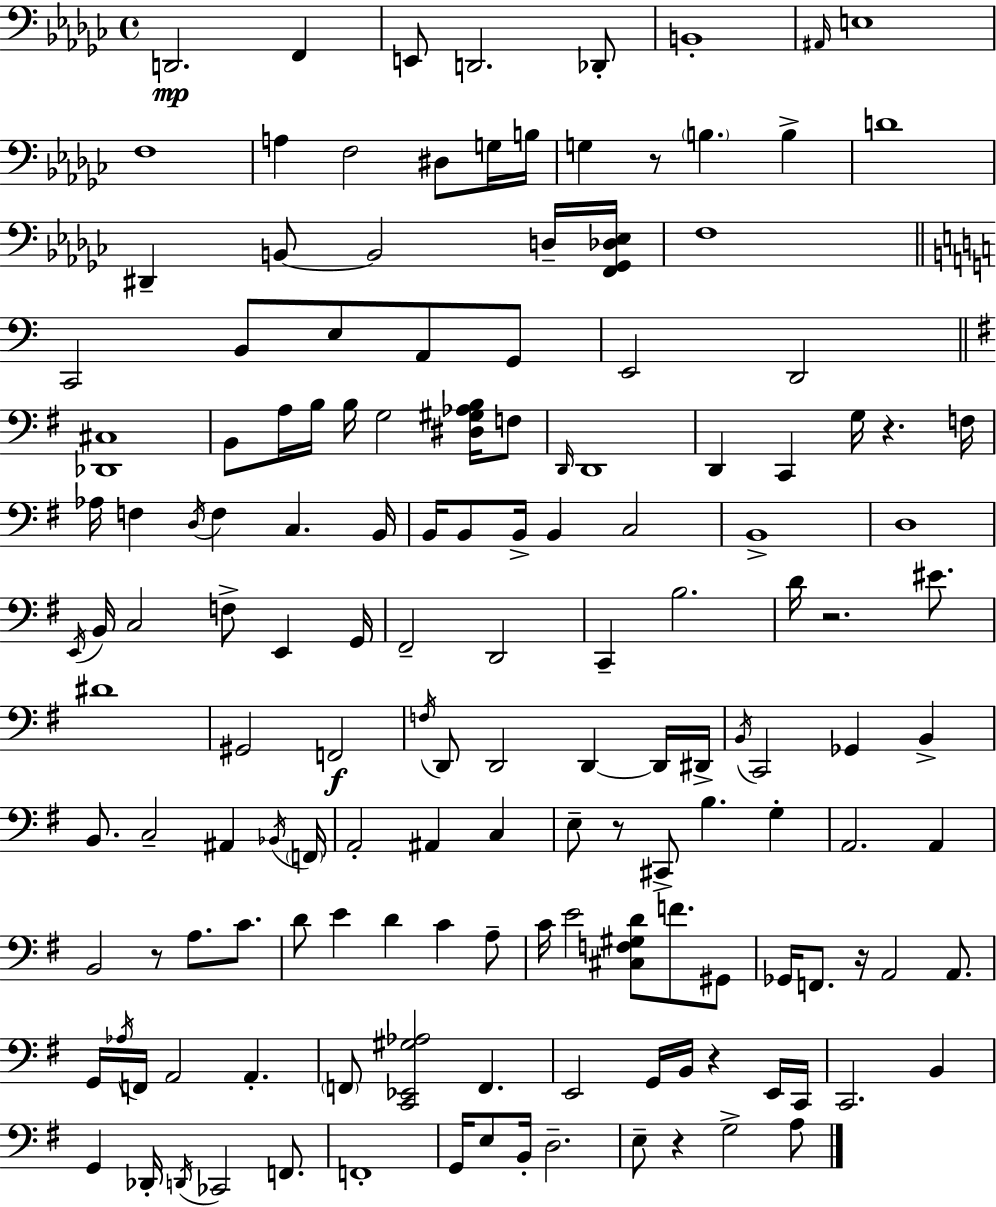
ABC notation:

X:1
T:
M:C
L:1/8
K:Ebm clef=bass
!mp!=D,,6 F,,2 | =E,, =D,,6 ._D,, | .=B,,8 | {^A,,/2} =E,8 |
F,8 | =A,2 F,4 ^D, =G,/2 =B,/2 | =G,2 z =B,3 !accent!=B,2 | =D8 |
!tenuto!^D,,2 =B,,- =B,,4 !tenuto!=D,/2 [F,,G,,_D,E,]/2 | F,8 ||
K:Am clef=bass
C,,4 B,, E, A,, G,, | E,,4 D,,4 ||
K:Em clef=bass
[_D,,^C,]8 | B,, A,/2 B,/2 B,/2 G,4 [^D,^G,_A,B,]/2 =F, | {D,,/2} D,,8 | D,,2 C,,2 G,/2 z3 =F,/2 |
_A,/2 =F,2 {/D,/2} =F,2 C,3 B,,/2 | B,,/2 B,, !accent!B,,/2 B,,2 C,4 | !accent!B,,8 | D,8 |
{/E,,/2} B,,/2 C,4 !accent!=F, E,,2 G,,/2 | !tenuto!F,,4 D,,4 | !tenuto!C,,2 B,6 | D/2 z6 ^E3/2 |
^D8 | ^G,,4 !f!=F,,4 | {/=F,/2} D,, D,,4 D,,2- D,,/2 !accent!^D,,/2 | {/B,,/2} C,,4 _G,,2 !accent!B,,2 |
B,,3/2 !tenuto!C,4 ^A,,2 {/_B,,/2} =F,,/2 | .A,,4 ^A,,2 C,2 | !tenuto!E, z !accent!^C,, B,3 .G,2 | A,,6 A,,2 |
B,,4 z A,3/2 C3/2 | D E2 D2 C2 !tenuto!A, | C/2 E4 [^C,=F,^G,D] =F3/2 ^G,, | _G,,/2 =F,,3/2 z/2 A,,4 A,,3/2 |
G,,/2 {/_A,/2} =F,,/2 =A,,4 .=A,,3 | =F,, [C,,_E,,^G,_A,]4 =F,,3 | E,,4 G,,/2 B,,/2 z2 E,,/2 C,,/2 | C,,6 B,,2 |
G,,2 ._D,,/2 {/=D,,/2} _C,,4 =F,,3/2 | .=F,,8 | G,,/2 E, .B,,/2 !tenuto!D,6 | !tenuto!E, z2 !accent!G,4 A, |]